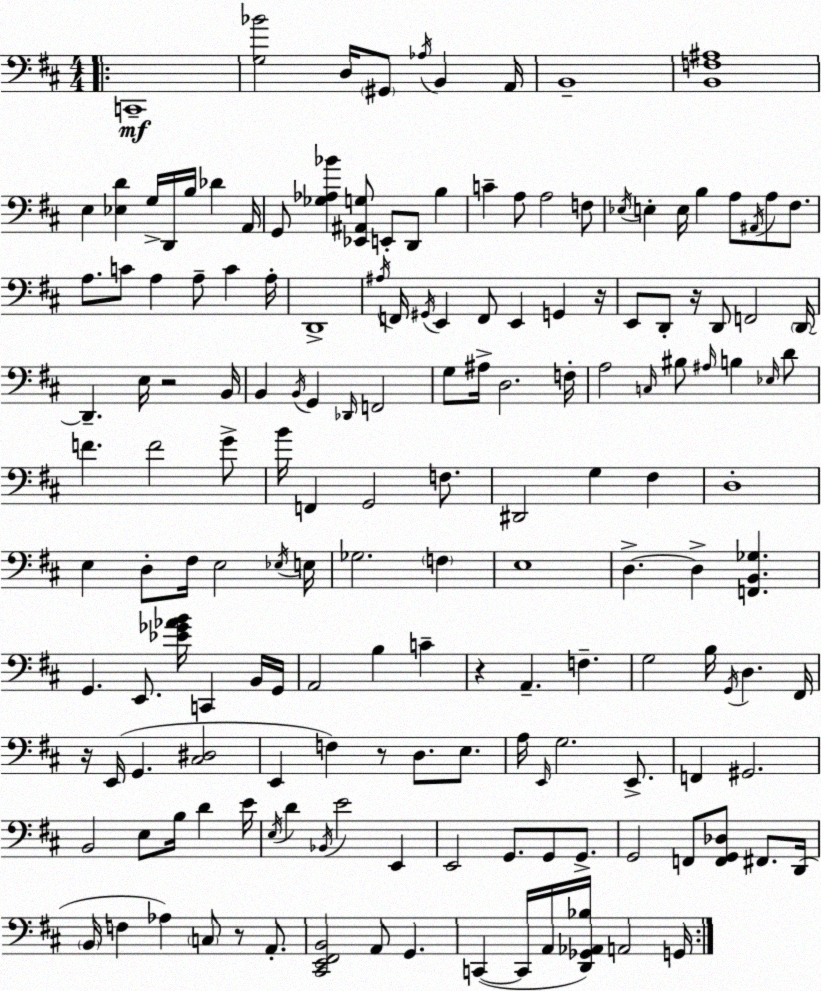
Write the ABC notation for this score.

X:1
T:
M:4/4
L:1/8
K:D clef=bass
|: !mf!!tenuto!=C,,8 | [G,_B]4 D,/2 ^G,, {/_A,/2} =B,,2 =A,,/2 | !tenuto!B,,8 | [B,,=F,^A,]8 |
E,2 [_E,D]2 !accent!G,/2 D,,/2 B,/2 _D2 A,,/2 | G,, [_G,_A,_B]2 [_E,,^A,,=G,] .=E,, D,, =B,2 | !tenuto!=C2 A, A,4 =F, | {/_E,/2} .=E,2 =E,/2 B,2 A, {/^A,,/2} =A, F,3/2 |
A,3/2 =C A,2 !tenuto!A, =C2 .A,/2 | !accent!D,,8 | {/^A,/2} =F,,/2 {/^G,,/2} E,,2 =F,, E,,2 =G,,2 z/2 | E,, .D,, z/2 D,, =F,,4 D,,/2- |
!tenuto!D,,3 E,/2 z4 B,,/2 | B,,2 {/B,,/2} G,,2 {_D,,/2} =F,,4 | G, !accent!^A,/2 D,6 .=F,/2 | A,4 {=C,/2} ^B, {^A,/2} =B,2 {_E,/2} D |
=F3 =F4 !accent!G | B/2 =F,,2 G,,4 =F,3/2 | ^D,,4 G,2 F,2 | .D,8 |
E,2 .D, F,/2 E,4 {/_E,/2} =E,/2 | _G,6 =F,2 | E,8 | !accent!D,3- !accent!D,2 [=F,,B,,_G,]3 |
G,,3 E,,3/2 [_E_G_AB]/2 =C,,2 B,,/2 =G,,/2 | A,,4 B,2 !tenuto!=C2 | z2 !tenuto!A,,3 !tenuto!=F,3 | G,4 B,/2 {/G,,/2} D,3 F,,/2 |
z/2 (E,,/2 G,,3 [C,^D,]4 | E,,2 =F,2) z D,3/2 E,3/2 | A,/2 {E,,/2} G,6 !accent!E,,3/2 | =F,,2 ^G,,6 |
B,,4 E, B,/2 D2 E/2 | {/E,/2} D2 {/_B,,/2} E4 E,,2 | E,,4 G,,3/2 G,, !accent!G,,3/2 | G,,4 =F,, [=F,,G,,_D,] ^F,,3/2 (=D,,/2 |
B,,/2 =F,2 _A,2) =C, z .=A,,3/2 | [C,,E,,F,,B,,]4 A,, G,,3 | (=C,,2- =C,,/2 A,,/2 [D,,_G,,_A,,_B,]/2) =A,,4 =G,,/2 :|